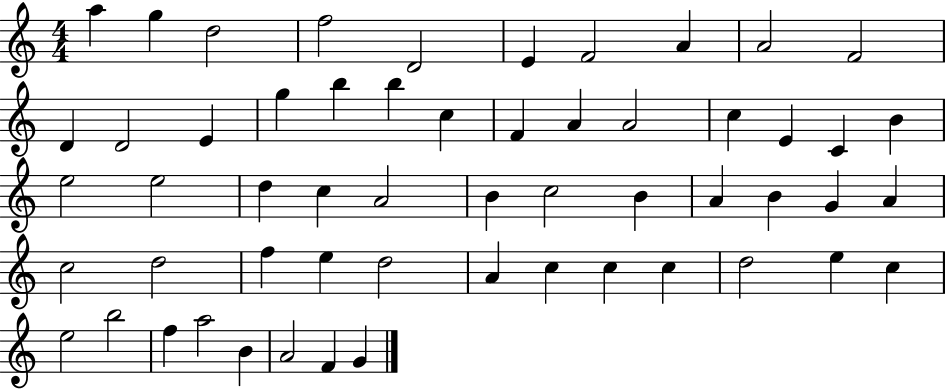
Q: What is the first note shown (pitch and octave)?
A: A5